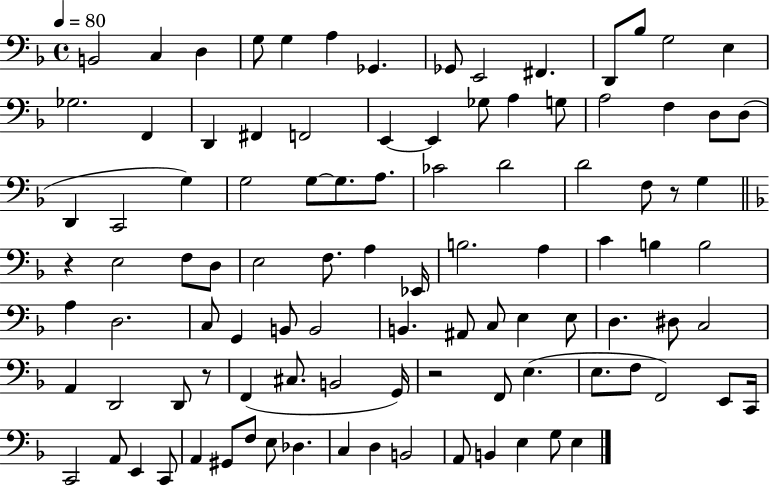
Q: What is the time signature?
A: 4/4